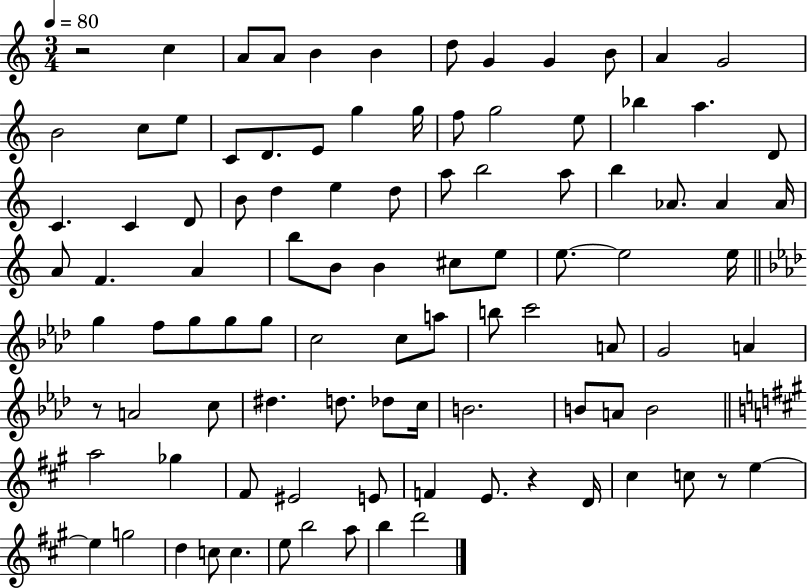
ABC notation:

X:1
T:
M:3/4
L:1/8
Q:1/4=80
K:C
z4 c2 | A A B2 B2 | d G2 G2 B | A2 G4 |
B4 c e | C D3/2 E g2 g/2 | f g4 e | _b2 a3 D |
C3 C2 D | B d2 e2 d | a b4 a | b2 _A3/2 _A2 _A/2 |
A F3 A2 | b B B2 ^c e | e3/2- e4 e/2 ||
K:Ab
g2 f g g g | c4 c =a | =b c'4 =A | G4 =A2 |
z =A4 c | ^d3 =d3/2 _d c/2 | =B6 | =B =A =B4 ||
K:A
a4 _g2 | F ^E4 =E | =F2 E3/2 z2 D/2 | c2 =c z e2- |
e2 =g4 | d2 =c =c3 | e b4 a | b2 d'4 |]